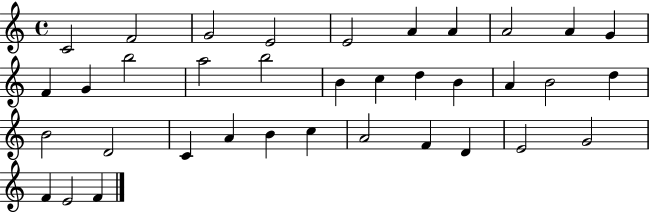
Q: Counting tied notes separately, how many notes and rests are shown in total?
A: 36